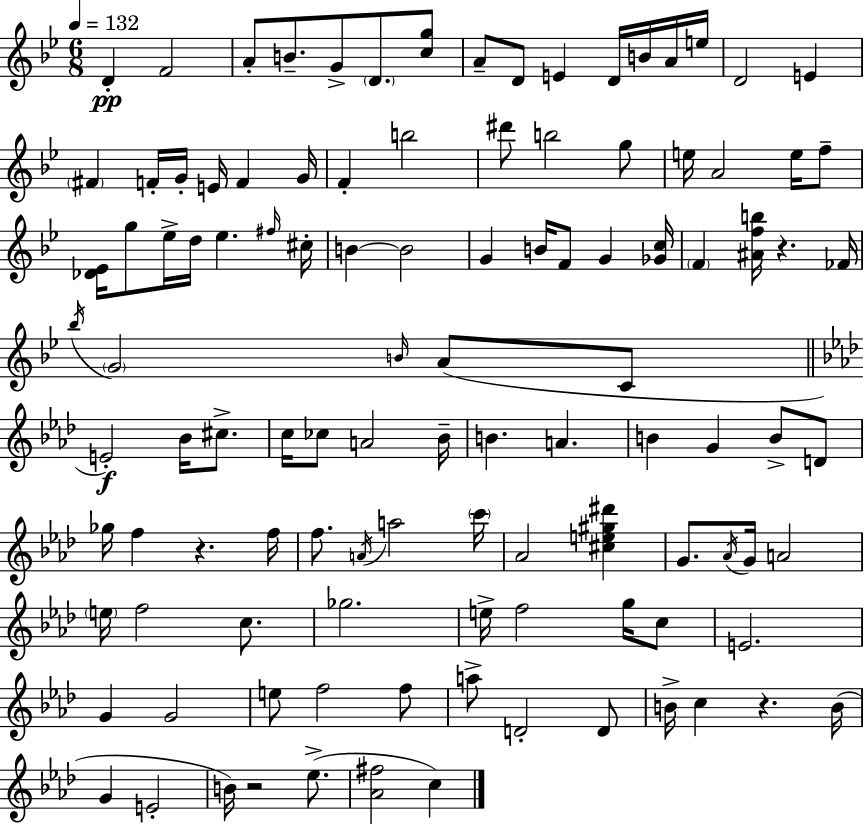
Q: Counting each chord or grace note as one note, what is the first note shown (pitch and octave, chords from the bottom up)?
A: D4